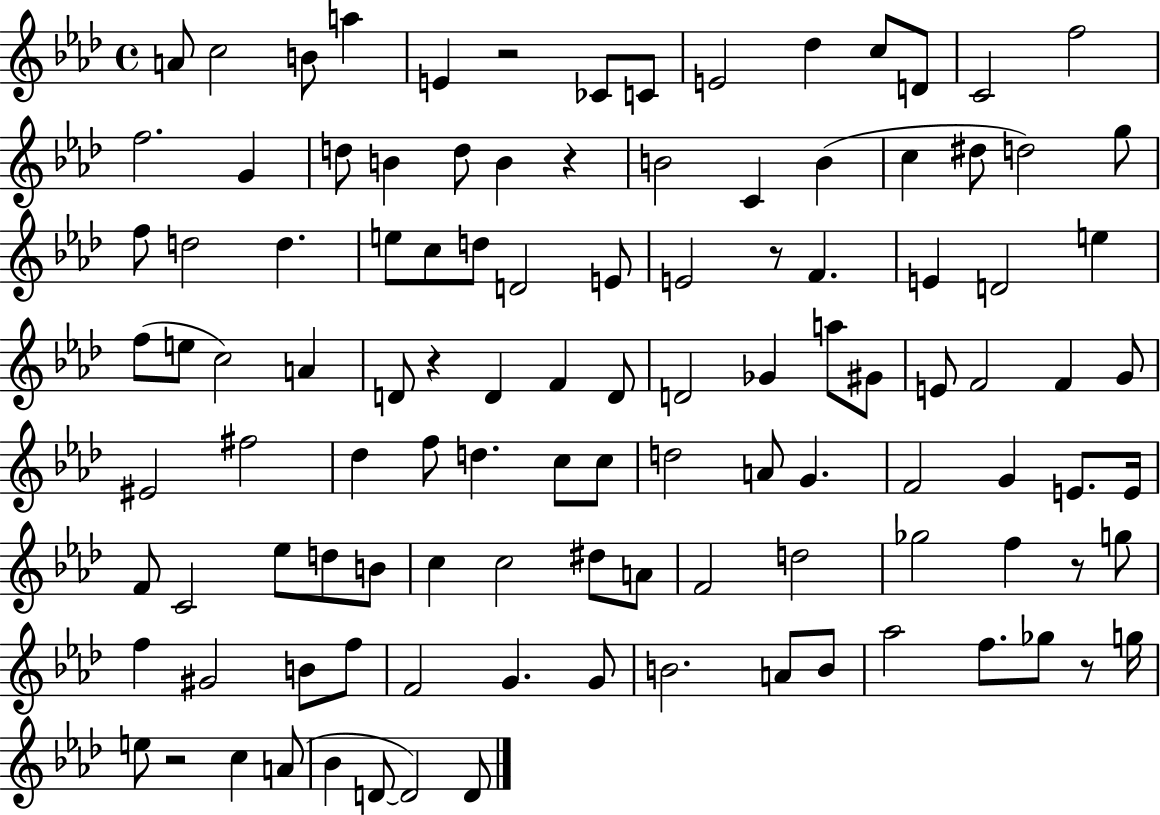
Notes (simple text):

A4/e C5/h B4/e A5/q E4/q R/h Cb4/e C4/e E4/h Db5/q C5/e D4/e C4/h F5/h F5/h. G4/q D5/e B4/q D5/e B4/q R/q B4/h C4/q B4/q C5/q D#5/e D5/h G5/e F5/e D5/h D5/q. E5/e C5/e D5/e D4/h E4/e E4/h R/e F4/q. E4/q D4/h E5/q F5/e E5/e C5/h A4/q D4/e R/q D4/q F4/q D4/e D4/h Gb4/q A5/e G#4/e E4/e F4/h F4/q G4/e E#4/h F#5/h Db5/q F5/e D5/q. C5/e C5/e D5/h A4/e G4/q. F4/h G4/q E4/e. E4/s F4/e C4/h Eb5/e D5/e B4/e C5/q C5/h D#5/e A4/e F4/h D5/h Gb5/h F5/q R/e G5/e F5/q G#4/h B4/e F5/e F4/h G4/q. G4/e B4/h. A4/e B4/e Ab5/h F5/e. Gb5/e R/e G5/s E5/e R/h C5/q A4/e Bb4/q D4/e D4/h D4/e